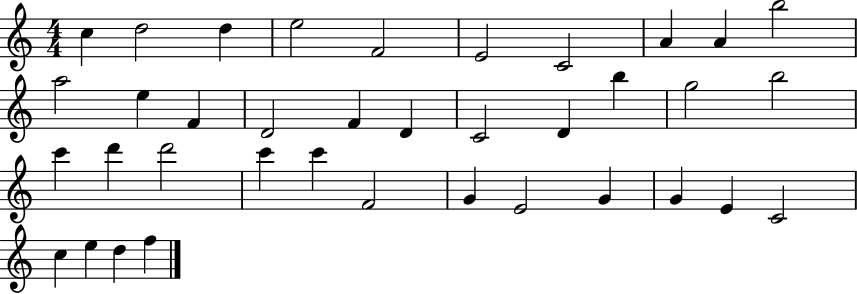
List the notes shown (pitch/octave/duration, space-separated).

C5/q D5/h D5/q E5/h F4/h E4/h C4/h A4/q A4/q B5/h A5/h E5/q F4/q D4/h F4/q D4/q C4/h D4/q B5/q G5/h B5/h C6/q D6/q D6/h C6/q C6/q F4/h G4/q E4/h G4/q G4/q E4/q C4/h C5/q E5/q D5/q F5/q